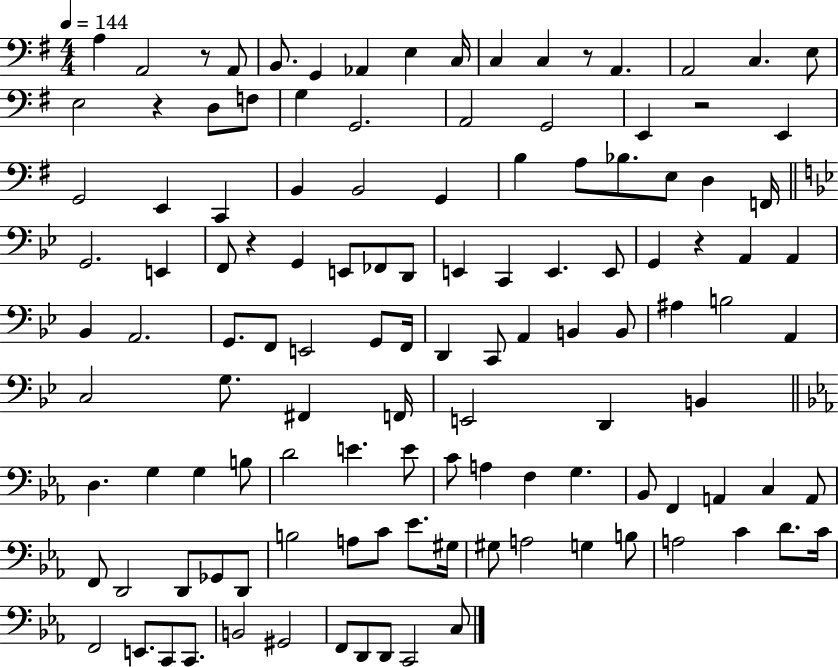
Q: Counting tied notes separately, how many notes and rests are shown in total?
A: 122